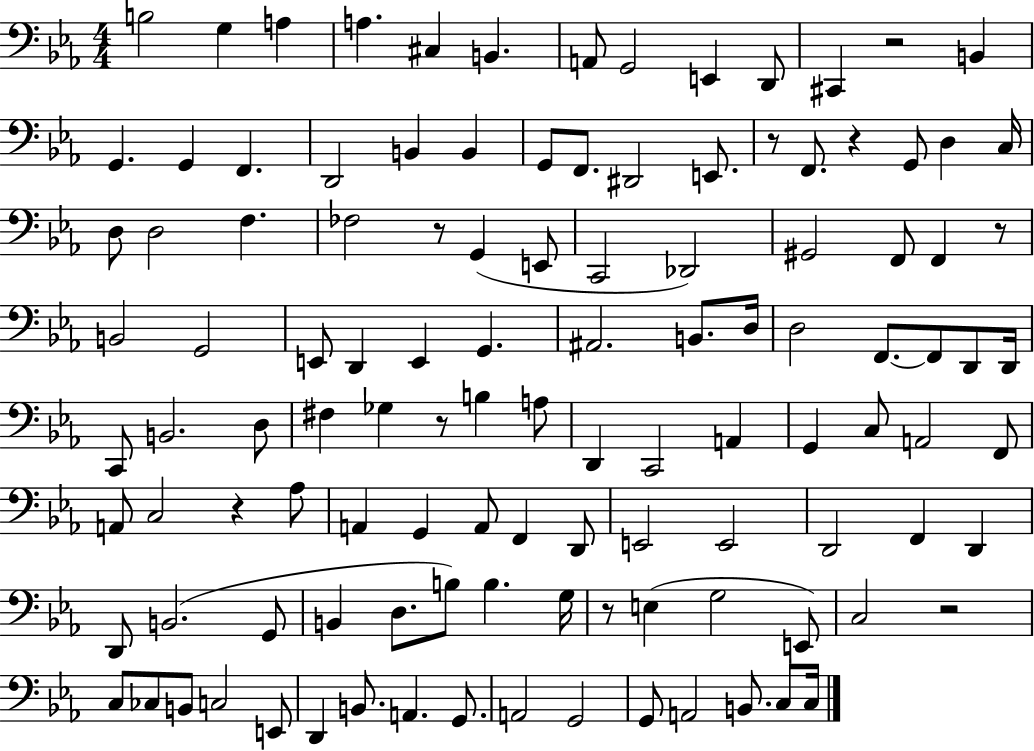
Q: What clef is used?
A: bass